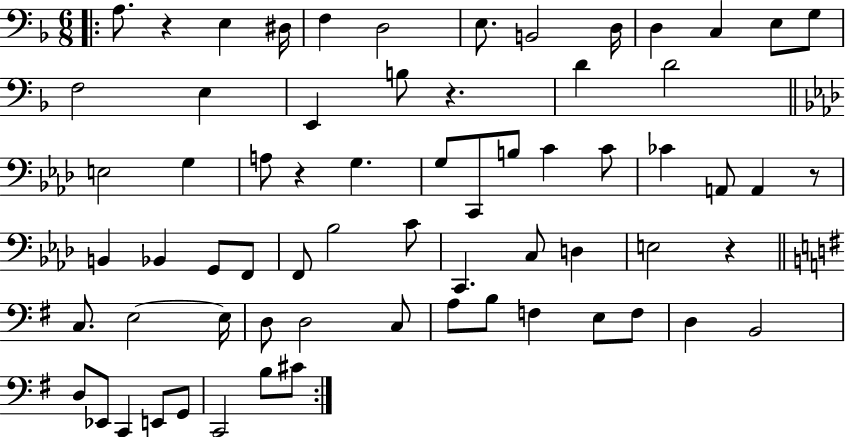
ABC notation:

X:1
T:
M:6/8
L:1/8
K:F clef=bass
|: A,3/2 z2 E,2 ^D,/2 | F,2 D,4 | E,3/2 =B,,4 D,/2 | D,2 C,2 E, G, |
F,4 E,2 | E,,2 =B, z3 | D2 D4 ||
K:Ab clef=bass
=E,4 G,2 | =A, z2 G,3 | G, C,, =B, C2 C | _C2 =A,, =A,,2 z |
=B,,2 _B,,2 G,, F,, | F,, B,4 C | C,,3 C, =D,2 | =E,4 z2 ||
K:Em clef=bass
C,3/2 E,4- E,/2 | D, D,4 C, | A, B, =F,2 E, =F, | D,2 B,,4 |
D, _E,, C,,2 =E,, G,, | C,,4 B, ^C :|